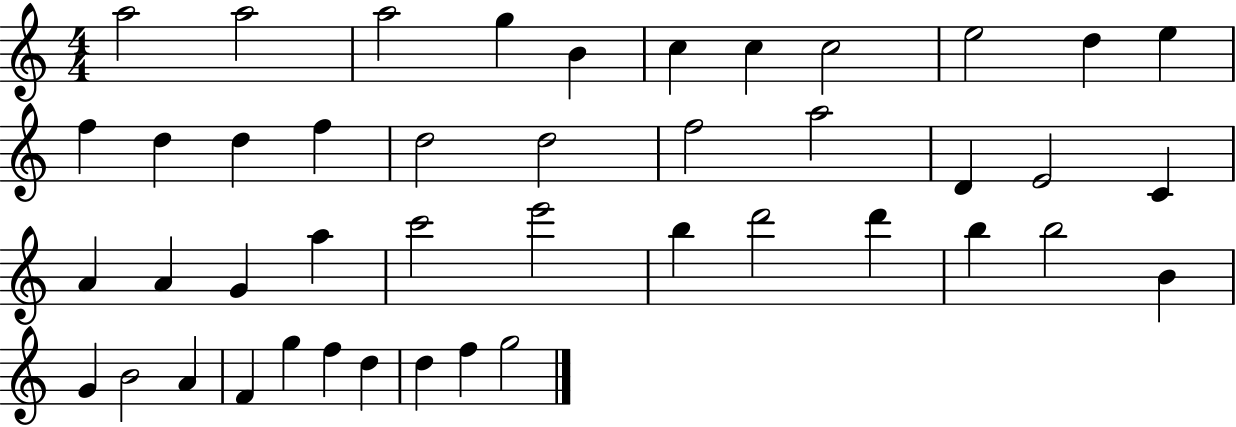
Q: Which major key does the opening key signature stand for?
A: C major